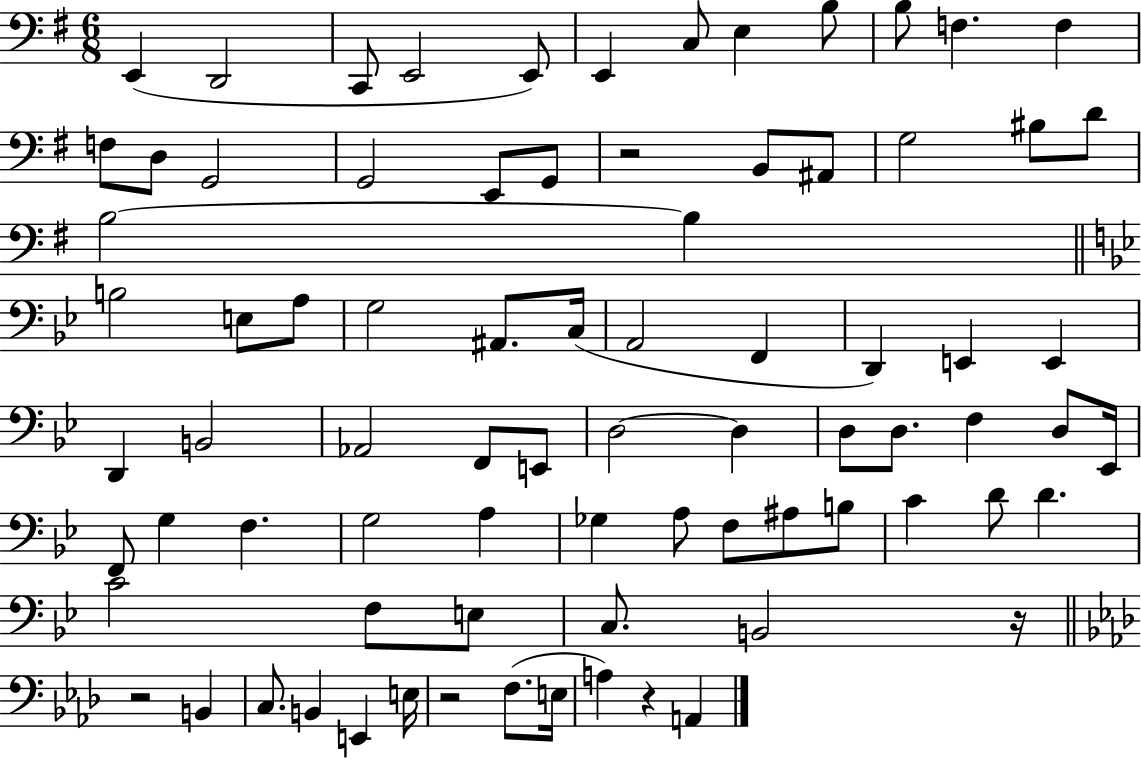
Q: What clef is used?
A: bass